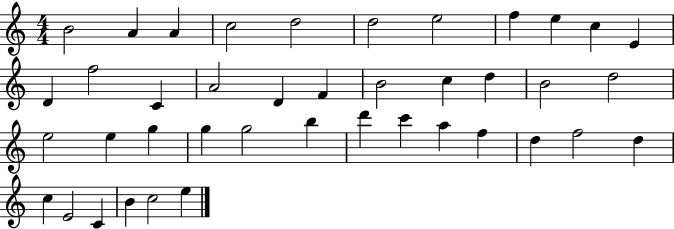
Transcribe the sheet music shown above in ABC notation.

X:1
T:
M:4/4
L:1/8
K:C
B4 A2 A2 | c4 d4 | d4 e4 | f2 e2 c2 E2 |
D2 f4 C2 | A4 D2 F2 | B4 c2 d2 | B4 d4 |
e4 e2 g2 | g2 g4 b2 | d'2 c'2 a2 f2 | d2 f4 d2 |
c2 E4 C2 | B2 c4 e2 |]